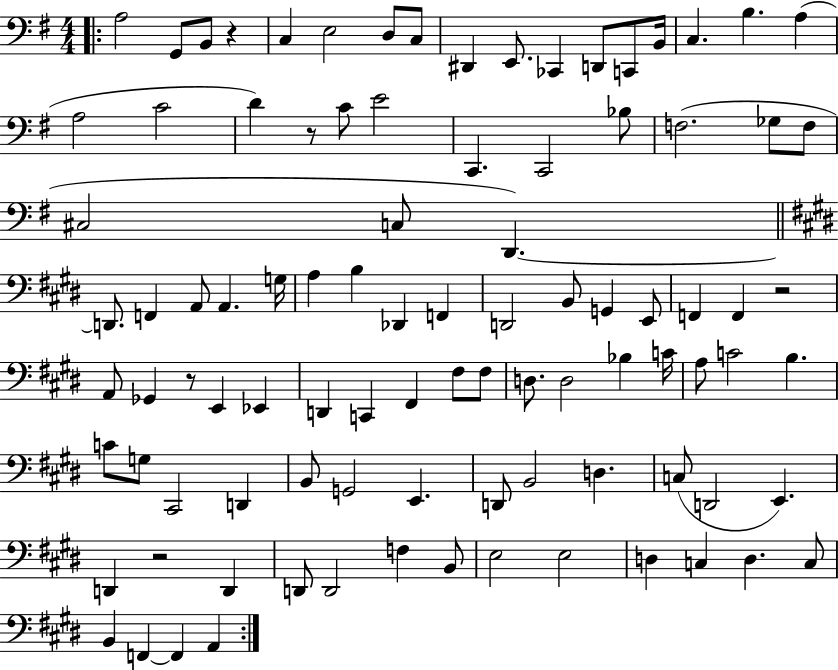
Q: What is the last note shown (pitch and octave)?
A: A2